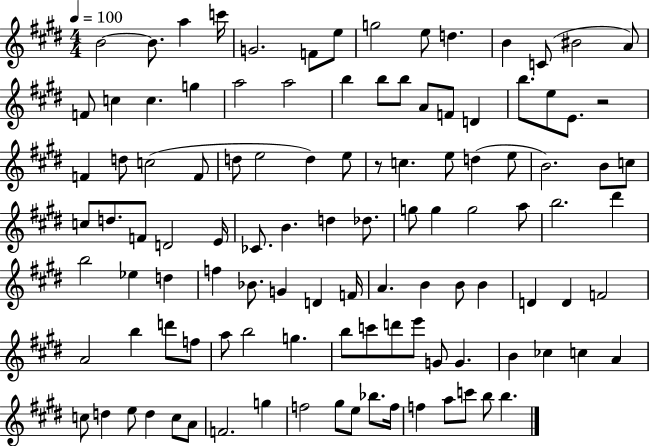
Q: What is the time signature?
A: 4/4